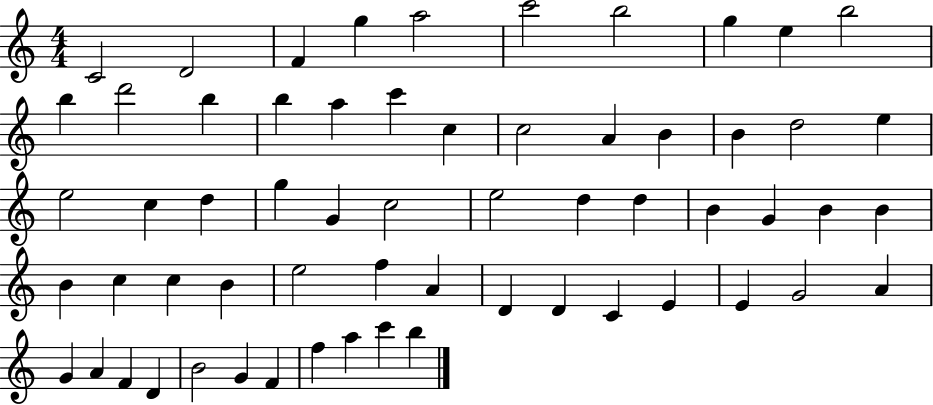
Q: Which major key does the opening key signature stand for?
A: C major